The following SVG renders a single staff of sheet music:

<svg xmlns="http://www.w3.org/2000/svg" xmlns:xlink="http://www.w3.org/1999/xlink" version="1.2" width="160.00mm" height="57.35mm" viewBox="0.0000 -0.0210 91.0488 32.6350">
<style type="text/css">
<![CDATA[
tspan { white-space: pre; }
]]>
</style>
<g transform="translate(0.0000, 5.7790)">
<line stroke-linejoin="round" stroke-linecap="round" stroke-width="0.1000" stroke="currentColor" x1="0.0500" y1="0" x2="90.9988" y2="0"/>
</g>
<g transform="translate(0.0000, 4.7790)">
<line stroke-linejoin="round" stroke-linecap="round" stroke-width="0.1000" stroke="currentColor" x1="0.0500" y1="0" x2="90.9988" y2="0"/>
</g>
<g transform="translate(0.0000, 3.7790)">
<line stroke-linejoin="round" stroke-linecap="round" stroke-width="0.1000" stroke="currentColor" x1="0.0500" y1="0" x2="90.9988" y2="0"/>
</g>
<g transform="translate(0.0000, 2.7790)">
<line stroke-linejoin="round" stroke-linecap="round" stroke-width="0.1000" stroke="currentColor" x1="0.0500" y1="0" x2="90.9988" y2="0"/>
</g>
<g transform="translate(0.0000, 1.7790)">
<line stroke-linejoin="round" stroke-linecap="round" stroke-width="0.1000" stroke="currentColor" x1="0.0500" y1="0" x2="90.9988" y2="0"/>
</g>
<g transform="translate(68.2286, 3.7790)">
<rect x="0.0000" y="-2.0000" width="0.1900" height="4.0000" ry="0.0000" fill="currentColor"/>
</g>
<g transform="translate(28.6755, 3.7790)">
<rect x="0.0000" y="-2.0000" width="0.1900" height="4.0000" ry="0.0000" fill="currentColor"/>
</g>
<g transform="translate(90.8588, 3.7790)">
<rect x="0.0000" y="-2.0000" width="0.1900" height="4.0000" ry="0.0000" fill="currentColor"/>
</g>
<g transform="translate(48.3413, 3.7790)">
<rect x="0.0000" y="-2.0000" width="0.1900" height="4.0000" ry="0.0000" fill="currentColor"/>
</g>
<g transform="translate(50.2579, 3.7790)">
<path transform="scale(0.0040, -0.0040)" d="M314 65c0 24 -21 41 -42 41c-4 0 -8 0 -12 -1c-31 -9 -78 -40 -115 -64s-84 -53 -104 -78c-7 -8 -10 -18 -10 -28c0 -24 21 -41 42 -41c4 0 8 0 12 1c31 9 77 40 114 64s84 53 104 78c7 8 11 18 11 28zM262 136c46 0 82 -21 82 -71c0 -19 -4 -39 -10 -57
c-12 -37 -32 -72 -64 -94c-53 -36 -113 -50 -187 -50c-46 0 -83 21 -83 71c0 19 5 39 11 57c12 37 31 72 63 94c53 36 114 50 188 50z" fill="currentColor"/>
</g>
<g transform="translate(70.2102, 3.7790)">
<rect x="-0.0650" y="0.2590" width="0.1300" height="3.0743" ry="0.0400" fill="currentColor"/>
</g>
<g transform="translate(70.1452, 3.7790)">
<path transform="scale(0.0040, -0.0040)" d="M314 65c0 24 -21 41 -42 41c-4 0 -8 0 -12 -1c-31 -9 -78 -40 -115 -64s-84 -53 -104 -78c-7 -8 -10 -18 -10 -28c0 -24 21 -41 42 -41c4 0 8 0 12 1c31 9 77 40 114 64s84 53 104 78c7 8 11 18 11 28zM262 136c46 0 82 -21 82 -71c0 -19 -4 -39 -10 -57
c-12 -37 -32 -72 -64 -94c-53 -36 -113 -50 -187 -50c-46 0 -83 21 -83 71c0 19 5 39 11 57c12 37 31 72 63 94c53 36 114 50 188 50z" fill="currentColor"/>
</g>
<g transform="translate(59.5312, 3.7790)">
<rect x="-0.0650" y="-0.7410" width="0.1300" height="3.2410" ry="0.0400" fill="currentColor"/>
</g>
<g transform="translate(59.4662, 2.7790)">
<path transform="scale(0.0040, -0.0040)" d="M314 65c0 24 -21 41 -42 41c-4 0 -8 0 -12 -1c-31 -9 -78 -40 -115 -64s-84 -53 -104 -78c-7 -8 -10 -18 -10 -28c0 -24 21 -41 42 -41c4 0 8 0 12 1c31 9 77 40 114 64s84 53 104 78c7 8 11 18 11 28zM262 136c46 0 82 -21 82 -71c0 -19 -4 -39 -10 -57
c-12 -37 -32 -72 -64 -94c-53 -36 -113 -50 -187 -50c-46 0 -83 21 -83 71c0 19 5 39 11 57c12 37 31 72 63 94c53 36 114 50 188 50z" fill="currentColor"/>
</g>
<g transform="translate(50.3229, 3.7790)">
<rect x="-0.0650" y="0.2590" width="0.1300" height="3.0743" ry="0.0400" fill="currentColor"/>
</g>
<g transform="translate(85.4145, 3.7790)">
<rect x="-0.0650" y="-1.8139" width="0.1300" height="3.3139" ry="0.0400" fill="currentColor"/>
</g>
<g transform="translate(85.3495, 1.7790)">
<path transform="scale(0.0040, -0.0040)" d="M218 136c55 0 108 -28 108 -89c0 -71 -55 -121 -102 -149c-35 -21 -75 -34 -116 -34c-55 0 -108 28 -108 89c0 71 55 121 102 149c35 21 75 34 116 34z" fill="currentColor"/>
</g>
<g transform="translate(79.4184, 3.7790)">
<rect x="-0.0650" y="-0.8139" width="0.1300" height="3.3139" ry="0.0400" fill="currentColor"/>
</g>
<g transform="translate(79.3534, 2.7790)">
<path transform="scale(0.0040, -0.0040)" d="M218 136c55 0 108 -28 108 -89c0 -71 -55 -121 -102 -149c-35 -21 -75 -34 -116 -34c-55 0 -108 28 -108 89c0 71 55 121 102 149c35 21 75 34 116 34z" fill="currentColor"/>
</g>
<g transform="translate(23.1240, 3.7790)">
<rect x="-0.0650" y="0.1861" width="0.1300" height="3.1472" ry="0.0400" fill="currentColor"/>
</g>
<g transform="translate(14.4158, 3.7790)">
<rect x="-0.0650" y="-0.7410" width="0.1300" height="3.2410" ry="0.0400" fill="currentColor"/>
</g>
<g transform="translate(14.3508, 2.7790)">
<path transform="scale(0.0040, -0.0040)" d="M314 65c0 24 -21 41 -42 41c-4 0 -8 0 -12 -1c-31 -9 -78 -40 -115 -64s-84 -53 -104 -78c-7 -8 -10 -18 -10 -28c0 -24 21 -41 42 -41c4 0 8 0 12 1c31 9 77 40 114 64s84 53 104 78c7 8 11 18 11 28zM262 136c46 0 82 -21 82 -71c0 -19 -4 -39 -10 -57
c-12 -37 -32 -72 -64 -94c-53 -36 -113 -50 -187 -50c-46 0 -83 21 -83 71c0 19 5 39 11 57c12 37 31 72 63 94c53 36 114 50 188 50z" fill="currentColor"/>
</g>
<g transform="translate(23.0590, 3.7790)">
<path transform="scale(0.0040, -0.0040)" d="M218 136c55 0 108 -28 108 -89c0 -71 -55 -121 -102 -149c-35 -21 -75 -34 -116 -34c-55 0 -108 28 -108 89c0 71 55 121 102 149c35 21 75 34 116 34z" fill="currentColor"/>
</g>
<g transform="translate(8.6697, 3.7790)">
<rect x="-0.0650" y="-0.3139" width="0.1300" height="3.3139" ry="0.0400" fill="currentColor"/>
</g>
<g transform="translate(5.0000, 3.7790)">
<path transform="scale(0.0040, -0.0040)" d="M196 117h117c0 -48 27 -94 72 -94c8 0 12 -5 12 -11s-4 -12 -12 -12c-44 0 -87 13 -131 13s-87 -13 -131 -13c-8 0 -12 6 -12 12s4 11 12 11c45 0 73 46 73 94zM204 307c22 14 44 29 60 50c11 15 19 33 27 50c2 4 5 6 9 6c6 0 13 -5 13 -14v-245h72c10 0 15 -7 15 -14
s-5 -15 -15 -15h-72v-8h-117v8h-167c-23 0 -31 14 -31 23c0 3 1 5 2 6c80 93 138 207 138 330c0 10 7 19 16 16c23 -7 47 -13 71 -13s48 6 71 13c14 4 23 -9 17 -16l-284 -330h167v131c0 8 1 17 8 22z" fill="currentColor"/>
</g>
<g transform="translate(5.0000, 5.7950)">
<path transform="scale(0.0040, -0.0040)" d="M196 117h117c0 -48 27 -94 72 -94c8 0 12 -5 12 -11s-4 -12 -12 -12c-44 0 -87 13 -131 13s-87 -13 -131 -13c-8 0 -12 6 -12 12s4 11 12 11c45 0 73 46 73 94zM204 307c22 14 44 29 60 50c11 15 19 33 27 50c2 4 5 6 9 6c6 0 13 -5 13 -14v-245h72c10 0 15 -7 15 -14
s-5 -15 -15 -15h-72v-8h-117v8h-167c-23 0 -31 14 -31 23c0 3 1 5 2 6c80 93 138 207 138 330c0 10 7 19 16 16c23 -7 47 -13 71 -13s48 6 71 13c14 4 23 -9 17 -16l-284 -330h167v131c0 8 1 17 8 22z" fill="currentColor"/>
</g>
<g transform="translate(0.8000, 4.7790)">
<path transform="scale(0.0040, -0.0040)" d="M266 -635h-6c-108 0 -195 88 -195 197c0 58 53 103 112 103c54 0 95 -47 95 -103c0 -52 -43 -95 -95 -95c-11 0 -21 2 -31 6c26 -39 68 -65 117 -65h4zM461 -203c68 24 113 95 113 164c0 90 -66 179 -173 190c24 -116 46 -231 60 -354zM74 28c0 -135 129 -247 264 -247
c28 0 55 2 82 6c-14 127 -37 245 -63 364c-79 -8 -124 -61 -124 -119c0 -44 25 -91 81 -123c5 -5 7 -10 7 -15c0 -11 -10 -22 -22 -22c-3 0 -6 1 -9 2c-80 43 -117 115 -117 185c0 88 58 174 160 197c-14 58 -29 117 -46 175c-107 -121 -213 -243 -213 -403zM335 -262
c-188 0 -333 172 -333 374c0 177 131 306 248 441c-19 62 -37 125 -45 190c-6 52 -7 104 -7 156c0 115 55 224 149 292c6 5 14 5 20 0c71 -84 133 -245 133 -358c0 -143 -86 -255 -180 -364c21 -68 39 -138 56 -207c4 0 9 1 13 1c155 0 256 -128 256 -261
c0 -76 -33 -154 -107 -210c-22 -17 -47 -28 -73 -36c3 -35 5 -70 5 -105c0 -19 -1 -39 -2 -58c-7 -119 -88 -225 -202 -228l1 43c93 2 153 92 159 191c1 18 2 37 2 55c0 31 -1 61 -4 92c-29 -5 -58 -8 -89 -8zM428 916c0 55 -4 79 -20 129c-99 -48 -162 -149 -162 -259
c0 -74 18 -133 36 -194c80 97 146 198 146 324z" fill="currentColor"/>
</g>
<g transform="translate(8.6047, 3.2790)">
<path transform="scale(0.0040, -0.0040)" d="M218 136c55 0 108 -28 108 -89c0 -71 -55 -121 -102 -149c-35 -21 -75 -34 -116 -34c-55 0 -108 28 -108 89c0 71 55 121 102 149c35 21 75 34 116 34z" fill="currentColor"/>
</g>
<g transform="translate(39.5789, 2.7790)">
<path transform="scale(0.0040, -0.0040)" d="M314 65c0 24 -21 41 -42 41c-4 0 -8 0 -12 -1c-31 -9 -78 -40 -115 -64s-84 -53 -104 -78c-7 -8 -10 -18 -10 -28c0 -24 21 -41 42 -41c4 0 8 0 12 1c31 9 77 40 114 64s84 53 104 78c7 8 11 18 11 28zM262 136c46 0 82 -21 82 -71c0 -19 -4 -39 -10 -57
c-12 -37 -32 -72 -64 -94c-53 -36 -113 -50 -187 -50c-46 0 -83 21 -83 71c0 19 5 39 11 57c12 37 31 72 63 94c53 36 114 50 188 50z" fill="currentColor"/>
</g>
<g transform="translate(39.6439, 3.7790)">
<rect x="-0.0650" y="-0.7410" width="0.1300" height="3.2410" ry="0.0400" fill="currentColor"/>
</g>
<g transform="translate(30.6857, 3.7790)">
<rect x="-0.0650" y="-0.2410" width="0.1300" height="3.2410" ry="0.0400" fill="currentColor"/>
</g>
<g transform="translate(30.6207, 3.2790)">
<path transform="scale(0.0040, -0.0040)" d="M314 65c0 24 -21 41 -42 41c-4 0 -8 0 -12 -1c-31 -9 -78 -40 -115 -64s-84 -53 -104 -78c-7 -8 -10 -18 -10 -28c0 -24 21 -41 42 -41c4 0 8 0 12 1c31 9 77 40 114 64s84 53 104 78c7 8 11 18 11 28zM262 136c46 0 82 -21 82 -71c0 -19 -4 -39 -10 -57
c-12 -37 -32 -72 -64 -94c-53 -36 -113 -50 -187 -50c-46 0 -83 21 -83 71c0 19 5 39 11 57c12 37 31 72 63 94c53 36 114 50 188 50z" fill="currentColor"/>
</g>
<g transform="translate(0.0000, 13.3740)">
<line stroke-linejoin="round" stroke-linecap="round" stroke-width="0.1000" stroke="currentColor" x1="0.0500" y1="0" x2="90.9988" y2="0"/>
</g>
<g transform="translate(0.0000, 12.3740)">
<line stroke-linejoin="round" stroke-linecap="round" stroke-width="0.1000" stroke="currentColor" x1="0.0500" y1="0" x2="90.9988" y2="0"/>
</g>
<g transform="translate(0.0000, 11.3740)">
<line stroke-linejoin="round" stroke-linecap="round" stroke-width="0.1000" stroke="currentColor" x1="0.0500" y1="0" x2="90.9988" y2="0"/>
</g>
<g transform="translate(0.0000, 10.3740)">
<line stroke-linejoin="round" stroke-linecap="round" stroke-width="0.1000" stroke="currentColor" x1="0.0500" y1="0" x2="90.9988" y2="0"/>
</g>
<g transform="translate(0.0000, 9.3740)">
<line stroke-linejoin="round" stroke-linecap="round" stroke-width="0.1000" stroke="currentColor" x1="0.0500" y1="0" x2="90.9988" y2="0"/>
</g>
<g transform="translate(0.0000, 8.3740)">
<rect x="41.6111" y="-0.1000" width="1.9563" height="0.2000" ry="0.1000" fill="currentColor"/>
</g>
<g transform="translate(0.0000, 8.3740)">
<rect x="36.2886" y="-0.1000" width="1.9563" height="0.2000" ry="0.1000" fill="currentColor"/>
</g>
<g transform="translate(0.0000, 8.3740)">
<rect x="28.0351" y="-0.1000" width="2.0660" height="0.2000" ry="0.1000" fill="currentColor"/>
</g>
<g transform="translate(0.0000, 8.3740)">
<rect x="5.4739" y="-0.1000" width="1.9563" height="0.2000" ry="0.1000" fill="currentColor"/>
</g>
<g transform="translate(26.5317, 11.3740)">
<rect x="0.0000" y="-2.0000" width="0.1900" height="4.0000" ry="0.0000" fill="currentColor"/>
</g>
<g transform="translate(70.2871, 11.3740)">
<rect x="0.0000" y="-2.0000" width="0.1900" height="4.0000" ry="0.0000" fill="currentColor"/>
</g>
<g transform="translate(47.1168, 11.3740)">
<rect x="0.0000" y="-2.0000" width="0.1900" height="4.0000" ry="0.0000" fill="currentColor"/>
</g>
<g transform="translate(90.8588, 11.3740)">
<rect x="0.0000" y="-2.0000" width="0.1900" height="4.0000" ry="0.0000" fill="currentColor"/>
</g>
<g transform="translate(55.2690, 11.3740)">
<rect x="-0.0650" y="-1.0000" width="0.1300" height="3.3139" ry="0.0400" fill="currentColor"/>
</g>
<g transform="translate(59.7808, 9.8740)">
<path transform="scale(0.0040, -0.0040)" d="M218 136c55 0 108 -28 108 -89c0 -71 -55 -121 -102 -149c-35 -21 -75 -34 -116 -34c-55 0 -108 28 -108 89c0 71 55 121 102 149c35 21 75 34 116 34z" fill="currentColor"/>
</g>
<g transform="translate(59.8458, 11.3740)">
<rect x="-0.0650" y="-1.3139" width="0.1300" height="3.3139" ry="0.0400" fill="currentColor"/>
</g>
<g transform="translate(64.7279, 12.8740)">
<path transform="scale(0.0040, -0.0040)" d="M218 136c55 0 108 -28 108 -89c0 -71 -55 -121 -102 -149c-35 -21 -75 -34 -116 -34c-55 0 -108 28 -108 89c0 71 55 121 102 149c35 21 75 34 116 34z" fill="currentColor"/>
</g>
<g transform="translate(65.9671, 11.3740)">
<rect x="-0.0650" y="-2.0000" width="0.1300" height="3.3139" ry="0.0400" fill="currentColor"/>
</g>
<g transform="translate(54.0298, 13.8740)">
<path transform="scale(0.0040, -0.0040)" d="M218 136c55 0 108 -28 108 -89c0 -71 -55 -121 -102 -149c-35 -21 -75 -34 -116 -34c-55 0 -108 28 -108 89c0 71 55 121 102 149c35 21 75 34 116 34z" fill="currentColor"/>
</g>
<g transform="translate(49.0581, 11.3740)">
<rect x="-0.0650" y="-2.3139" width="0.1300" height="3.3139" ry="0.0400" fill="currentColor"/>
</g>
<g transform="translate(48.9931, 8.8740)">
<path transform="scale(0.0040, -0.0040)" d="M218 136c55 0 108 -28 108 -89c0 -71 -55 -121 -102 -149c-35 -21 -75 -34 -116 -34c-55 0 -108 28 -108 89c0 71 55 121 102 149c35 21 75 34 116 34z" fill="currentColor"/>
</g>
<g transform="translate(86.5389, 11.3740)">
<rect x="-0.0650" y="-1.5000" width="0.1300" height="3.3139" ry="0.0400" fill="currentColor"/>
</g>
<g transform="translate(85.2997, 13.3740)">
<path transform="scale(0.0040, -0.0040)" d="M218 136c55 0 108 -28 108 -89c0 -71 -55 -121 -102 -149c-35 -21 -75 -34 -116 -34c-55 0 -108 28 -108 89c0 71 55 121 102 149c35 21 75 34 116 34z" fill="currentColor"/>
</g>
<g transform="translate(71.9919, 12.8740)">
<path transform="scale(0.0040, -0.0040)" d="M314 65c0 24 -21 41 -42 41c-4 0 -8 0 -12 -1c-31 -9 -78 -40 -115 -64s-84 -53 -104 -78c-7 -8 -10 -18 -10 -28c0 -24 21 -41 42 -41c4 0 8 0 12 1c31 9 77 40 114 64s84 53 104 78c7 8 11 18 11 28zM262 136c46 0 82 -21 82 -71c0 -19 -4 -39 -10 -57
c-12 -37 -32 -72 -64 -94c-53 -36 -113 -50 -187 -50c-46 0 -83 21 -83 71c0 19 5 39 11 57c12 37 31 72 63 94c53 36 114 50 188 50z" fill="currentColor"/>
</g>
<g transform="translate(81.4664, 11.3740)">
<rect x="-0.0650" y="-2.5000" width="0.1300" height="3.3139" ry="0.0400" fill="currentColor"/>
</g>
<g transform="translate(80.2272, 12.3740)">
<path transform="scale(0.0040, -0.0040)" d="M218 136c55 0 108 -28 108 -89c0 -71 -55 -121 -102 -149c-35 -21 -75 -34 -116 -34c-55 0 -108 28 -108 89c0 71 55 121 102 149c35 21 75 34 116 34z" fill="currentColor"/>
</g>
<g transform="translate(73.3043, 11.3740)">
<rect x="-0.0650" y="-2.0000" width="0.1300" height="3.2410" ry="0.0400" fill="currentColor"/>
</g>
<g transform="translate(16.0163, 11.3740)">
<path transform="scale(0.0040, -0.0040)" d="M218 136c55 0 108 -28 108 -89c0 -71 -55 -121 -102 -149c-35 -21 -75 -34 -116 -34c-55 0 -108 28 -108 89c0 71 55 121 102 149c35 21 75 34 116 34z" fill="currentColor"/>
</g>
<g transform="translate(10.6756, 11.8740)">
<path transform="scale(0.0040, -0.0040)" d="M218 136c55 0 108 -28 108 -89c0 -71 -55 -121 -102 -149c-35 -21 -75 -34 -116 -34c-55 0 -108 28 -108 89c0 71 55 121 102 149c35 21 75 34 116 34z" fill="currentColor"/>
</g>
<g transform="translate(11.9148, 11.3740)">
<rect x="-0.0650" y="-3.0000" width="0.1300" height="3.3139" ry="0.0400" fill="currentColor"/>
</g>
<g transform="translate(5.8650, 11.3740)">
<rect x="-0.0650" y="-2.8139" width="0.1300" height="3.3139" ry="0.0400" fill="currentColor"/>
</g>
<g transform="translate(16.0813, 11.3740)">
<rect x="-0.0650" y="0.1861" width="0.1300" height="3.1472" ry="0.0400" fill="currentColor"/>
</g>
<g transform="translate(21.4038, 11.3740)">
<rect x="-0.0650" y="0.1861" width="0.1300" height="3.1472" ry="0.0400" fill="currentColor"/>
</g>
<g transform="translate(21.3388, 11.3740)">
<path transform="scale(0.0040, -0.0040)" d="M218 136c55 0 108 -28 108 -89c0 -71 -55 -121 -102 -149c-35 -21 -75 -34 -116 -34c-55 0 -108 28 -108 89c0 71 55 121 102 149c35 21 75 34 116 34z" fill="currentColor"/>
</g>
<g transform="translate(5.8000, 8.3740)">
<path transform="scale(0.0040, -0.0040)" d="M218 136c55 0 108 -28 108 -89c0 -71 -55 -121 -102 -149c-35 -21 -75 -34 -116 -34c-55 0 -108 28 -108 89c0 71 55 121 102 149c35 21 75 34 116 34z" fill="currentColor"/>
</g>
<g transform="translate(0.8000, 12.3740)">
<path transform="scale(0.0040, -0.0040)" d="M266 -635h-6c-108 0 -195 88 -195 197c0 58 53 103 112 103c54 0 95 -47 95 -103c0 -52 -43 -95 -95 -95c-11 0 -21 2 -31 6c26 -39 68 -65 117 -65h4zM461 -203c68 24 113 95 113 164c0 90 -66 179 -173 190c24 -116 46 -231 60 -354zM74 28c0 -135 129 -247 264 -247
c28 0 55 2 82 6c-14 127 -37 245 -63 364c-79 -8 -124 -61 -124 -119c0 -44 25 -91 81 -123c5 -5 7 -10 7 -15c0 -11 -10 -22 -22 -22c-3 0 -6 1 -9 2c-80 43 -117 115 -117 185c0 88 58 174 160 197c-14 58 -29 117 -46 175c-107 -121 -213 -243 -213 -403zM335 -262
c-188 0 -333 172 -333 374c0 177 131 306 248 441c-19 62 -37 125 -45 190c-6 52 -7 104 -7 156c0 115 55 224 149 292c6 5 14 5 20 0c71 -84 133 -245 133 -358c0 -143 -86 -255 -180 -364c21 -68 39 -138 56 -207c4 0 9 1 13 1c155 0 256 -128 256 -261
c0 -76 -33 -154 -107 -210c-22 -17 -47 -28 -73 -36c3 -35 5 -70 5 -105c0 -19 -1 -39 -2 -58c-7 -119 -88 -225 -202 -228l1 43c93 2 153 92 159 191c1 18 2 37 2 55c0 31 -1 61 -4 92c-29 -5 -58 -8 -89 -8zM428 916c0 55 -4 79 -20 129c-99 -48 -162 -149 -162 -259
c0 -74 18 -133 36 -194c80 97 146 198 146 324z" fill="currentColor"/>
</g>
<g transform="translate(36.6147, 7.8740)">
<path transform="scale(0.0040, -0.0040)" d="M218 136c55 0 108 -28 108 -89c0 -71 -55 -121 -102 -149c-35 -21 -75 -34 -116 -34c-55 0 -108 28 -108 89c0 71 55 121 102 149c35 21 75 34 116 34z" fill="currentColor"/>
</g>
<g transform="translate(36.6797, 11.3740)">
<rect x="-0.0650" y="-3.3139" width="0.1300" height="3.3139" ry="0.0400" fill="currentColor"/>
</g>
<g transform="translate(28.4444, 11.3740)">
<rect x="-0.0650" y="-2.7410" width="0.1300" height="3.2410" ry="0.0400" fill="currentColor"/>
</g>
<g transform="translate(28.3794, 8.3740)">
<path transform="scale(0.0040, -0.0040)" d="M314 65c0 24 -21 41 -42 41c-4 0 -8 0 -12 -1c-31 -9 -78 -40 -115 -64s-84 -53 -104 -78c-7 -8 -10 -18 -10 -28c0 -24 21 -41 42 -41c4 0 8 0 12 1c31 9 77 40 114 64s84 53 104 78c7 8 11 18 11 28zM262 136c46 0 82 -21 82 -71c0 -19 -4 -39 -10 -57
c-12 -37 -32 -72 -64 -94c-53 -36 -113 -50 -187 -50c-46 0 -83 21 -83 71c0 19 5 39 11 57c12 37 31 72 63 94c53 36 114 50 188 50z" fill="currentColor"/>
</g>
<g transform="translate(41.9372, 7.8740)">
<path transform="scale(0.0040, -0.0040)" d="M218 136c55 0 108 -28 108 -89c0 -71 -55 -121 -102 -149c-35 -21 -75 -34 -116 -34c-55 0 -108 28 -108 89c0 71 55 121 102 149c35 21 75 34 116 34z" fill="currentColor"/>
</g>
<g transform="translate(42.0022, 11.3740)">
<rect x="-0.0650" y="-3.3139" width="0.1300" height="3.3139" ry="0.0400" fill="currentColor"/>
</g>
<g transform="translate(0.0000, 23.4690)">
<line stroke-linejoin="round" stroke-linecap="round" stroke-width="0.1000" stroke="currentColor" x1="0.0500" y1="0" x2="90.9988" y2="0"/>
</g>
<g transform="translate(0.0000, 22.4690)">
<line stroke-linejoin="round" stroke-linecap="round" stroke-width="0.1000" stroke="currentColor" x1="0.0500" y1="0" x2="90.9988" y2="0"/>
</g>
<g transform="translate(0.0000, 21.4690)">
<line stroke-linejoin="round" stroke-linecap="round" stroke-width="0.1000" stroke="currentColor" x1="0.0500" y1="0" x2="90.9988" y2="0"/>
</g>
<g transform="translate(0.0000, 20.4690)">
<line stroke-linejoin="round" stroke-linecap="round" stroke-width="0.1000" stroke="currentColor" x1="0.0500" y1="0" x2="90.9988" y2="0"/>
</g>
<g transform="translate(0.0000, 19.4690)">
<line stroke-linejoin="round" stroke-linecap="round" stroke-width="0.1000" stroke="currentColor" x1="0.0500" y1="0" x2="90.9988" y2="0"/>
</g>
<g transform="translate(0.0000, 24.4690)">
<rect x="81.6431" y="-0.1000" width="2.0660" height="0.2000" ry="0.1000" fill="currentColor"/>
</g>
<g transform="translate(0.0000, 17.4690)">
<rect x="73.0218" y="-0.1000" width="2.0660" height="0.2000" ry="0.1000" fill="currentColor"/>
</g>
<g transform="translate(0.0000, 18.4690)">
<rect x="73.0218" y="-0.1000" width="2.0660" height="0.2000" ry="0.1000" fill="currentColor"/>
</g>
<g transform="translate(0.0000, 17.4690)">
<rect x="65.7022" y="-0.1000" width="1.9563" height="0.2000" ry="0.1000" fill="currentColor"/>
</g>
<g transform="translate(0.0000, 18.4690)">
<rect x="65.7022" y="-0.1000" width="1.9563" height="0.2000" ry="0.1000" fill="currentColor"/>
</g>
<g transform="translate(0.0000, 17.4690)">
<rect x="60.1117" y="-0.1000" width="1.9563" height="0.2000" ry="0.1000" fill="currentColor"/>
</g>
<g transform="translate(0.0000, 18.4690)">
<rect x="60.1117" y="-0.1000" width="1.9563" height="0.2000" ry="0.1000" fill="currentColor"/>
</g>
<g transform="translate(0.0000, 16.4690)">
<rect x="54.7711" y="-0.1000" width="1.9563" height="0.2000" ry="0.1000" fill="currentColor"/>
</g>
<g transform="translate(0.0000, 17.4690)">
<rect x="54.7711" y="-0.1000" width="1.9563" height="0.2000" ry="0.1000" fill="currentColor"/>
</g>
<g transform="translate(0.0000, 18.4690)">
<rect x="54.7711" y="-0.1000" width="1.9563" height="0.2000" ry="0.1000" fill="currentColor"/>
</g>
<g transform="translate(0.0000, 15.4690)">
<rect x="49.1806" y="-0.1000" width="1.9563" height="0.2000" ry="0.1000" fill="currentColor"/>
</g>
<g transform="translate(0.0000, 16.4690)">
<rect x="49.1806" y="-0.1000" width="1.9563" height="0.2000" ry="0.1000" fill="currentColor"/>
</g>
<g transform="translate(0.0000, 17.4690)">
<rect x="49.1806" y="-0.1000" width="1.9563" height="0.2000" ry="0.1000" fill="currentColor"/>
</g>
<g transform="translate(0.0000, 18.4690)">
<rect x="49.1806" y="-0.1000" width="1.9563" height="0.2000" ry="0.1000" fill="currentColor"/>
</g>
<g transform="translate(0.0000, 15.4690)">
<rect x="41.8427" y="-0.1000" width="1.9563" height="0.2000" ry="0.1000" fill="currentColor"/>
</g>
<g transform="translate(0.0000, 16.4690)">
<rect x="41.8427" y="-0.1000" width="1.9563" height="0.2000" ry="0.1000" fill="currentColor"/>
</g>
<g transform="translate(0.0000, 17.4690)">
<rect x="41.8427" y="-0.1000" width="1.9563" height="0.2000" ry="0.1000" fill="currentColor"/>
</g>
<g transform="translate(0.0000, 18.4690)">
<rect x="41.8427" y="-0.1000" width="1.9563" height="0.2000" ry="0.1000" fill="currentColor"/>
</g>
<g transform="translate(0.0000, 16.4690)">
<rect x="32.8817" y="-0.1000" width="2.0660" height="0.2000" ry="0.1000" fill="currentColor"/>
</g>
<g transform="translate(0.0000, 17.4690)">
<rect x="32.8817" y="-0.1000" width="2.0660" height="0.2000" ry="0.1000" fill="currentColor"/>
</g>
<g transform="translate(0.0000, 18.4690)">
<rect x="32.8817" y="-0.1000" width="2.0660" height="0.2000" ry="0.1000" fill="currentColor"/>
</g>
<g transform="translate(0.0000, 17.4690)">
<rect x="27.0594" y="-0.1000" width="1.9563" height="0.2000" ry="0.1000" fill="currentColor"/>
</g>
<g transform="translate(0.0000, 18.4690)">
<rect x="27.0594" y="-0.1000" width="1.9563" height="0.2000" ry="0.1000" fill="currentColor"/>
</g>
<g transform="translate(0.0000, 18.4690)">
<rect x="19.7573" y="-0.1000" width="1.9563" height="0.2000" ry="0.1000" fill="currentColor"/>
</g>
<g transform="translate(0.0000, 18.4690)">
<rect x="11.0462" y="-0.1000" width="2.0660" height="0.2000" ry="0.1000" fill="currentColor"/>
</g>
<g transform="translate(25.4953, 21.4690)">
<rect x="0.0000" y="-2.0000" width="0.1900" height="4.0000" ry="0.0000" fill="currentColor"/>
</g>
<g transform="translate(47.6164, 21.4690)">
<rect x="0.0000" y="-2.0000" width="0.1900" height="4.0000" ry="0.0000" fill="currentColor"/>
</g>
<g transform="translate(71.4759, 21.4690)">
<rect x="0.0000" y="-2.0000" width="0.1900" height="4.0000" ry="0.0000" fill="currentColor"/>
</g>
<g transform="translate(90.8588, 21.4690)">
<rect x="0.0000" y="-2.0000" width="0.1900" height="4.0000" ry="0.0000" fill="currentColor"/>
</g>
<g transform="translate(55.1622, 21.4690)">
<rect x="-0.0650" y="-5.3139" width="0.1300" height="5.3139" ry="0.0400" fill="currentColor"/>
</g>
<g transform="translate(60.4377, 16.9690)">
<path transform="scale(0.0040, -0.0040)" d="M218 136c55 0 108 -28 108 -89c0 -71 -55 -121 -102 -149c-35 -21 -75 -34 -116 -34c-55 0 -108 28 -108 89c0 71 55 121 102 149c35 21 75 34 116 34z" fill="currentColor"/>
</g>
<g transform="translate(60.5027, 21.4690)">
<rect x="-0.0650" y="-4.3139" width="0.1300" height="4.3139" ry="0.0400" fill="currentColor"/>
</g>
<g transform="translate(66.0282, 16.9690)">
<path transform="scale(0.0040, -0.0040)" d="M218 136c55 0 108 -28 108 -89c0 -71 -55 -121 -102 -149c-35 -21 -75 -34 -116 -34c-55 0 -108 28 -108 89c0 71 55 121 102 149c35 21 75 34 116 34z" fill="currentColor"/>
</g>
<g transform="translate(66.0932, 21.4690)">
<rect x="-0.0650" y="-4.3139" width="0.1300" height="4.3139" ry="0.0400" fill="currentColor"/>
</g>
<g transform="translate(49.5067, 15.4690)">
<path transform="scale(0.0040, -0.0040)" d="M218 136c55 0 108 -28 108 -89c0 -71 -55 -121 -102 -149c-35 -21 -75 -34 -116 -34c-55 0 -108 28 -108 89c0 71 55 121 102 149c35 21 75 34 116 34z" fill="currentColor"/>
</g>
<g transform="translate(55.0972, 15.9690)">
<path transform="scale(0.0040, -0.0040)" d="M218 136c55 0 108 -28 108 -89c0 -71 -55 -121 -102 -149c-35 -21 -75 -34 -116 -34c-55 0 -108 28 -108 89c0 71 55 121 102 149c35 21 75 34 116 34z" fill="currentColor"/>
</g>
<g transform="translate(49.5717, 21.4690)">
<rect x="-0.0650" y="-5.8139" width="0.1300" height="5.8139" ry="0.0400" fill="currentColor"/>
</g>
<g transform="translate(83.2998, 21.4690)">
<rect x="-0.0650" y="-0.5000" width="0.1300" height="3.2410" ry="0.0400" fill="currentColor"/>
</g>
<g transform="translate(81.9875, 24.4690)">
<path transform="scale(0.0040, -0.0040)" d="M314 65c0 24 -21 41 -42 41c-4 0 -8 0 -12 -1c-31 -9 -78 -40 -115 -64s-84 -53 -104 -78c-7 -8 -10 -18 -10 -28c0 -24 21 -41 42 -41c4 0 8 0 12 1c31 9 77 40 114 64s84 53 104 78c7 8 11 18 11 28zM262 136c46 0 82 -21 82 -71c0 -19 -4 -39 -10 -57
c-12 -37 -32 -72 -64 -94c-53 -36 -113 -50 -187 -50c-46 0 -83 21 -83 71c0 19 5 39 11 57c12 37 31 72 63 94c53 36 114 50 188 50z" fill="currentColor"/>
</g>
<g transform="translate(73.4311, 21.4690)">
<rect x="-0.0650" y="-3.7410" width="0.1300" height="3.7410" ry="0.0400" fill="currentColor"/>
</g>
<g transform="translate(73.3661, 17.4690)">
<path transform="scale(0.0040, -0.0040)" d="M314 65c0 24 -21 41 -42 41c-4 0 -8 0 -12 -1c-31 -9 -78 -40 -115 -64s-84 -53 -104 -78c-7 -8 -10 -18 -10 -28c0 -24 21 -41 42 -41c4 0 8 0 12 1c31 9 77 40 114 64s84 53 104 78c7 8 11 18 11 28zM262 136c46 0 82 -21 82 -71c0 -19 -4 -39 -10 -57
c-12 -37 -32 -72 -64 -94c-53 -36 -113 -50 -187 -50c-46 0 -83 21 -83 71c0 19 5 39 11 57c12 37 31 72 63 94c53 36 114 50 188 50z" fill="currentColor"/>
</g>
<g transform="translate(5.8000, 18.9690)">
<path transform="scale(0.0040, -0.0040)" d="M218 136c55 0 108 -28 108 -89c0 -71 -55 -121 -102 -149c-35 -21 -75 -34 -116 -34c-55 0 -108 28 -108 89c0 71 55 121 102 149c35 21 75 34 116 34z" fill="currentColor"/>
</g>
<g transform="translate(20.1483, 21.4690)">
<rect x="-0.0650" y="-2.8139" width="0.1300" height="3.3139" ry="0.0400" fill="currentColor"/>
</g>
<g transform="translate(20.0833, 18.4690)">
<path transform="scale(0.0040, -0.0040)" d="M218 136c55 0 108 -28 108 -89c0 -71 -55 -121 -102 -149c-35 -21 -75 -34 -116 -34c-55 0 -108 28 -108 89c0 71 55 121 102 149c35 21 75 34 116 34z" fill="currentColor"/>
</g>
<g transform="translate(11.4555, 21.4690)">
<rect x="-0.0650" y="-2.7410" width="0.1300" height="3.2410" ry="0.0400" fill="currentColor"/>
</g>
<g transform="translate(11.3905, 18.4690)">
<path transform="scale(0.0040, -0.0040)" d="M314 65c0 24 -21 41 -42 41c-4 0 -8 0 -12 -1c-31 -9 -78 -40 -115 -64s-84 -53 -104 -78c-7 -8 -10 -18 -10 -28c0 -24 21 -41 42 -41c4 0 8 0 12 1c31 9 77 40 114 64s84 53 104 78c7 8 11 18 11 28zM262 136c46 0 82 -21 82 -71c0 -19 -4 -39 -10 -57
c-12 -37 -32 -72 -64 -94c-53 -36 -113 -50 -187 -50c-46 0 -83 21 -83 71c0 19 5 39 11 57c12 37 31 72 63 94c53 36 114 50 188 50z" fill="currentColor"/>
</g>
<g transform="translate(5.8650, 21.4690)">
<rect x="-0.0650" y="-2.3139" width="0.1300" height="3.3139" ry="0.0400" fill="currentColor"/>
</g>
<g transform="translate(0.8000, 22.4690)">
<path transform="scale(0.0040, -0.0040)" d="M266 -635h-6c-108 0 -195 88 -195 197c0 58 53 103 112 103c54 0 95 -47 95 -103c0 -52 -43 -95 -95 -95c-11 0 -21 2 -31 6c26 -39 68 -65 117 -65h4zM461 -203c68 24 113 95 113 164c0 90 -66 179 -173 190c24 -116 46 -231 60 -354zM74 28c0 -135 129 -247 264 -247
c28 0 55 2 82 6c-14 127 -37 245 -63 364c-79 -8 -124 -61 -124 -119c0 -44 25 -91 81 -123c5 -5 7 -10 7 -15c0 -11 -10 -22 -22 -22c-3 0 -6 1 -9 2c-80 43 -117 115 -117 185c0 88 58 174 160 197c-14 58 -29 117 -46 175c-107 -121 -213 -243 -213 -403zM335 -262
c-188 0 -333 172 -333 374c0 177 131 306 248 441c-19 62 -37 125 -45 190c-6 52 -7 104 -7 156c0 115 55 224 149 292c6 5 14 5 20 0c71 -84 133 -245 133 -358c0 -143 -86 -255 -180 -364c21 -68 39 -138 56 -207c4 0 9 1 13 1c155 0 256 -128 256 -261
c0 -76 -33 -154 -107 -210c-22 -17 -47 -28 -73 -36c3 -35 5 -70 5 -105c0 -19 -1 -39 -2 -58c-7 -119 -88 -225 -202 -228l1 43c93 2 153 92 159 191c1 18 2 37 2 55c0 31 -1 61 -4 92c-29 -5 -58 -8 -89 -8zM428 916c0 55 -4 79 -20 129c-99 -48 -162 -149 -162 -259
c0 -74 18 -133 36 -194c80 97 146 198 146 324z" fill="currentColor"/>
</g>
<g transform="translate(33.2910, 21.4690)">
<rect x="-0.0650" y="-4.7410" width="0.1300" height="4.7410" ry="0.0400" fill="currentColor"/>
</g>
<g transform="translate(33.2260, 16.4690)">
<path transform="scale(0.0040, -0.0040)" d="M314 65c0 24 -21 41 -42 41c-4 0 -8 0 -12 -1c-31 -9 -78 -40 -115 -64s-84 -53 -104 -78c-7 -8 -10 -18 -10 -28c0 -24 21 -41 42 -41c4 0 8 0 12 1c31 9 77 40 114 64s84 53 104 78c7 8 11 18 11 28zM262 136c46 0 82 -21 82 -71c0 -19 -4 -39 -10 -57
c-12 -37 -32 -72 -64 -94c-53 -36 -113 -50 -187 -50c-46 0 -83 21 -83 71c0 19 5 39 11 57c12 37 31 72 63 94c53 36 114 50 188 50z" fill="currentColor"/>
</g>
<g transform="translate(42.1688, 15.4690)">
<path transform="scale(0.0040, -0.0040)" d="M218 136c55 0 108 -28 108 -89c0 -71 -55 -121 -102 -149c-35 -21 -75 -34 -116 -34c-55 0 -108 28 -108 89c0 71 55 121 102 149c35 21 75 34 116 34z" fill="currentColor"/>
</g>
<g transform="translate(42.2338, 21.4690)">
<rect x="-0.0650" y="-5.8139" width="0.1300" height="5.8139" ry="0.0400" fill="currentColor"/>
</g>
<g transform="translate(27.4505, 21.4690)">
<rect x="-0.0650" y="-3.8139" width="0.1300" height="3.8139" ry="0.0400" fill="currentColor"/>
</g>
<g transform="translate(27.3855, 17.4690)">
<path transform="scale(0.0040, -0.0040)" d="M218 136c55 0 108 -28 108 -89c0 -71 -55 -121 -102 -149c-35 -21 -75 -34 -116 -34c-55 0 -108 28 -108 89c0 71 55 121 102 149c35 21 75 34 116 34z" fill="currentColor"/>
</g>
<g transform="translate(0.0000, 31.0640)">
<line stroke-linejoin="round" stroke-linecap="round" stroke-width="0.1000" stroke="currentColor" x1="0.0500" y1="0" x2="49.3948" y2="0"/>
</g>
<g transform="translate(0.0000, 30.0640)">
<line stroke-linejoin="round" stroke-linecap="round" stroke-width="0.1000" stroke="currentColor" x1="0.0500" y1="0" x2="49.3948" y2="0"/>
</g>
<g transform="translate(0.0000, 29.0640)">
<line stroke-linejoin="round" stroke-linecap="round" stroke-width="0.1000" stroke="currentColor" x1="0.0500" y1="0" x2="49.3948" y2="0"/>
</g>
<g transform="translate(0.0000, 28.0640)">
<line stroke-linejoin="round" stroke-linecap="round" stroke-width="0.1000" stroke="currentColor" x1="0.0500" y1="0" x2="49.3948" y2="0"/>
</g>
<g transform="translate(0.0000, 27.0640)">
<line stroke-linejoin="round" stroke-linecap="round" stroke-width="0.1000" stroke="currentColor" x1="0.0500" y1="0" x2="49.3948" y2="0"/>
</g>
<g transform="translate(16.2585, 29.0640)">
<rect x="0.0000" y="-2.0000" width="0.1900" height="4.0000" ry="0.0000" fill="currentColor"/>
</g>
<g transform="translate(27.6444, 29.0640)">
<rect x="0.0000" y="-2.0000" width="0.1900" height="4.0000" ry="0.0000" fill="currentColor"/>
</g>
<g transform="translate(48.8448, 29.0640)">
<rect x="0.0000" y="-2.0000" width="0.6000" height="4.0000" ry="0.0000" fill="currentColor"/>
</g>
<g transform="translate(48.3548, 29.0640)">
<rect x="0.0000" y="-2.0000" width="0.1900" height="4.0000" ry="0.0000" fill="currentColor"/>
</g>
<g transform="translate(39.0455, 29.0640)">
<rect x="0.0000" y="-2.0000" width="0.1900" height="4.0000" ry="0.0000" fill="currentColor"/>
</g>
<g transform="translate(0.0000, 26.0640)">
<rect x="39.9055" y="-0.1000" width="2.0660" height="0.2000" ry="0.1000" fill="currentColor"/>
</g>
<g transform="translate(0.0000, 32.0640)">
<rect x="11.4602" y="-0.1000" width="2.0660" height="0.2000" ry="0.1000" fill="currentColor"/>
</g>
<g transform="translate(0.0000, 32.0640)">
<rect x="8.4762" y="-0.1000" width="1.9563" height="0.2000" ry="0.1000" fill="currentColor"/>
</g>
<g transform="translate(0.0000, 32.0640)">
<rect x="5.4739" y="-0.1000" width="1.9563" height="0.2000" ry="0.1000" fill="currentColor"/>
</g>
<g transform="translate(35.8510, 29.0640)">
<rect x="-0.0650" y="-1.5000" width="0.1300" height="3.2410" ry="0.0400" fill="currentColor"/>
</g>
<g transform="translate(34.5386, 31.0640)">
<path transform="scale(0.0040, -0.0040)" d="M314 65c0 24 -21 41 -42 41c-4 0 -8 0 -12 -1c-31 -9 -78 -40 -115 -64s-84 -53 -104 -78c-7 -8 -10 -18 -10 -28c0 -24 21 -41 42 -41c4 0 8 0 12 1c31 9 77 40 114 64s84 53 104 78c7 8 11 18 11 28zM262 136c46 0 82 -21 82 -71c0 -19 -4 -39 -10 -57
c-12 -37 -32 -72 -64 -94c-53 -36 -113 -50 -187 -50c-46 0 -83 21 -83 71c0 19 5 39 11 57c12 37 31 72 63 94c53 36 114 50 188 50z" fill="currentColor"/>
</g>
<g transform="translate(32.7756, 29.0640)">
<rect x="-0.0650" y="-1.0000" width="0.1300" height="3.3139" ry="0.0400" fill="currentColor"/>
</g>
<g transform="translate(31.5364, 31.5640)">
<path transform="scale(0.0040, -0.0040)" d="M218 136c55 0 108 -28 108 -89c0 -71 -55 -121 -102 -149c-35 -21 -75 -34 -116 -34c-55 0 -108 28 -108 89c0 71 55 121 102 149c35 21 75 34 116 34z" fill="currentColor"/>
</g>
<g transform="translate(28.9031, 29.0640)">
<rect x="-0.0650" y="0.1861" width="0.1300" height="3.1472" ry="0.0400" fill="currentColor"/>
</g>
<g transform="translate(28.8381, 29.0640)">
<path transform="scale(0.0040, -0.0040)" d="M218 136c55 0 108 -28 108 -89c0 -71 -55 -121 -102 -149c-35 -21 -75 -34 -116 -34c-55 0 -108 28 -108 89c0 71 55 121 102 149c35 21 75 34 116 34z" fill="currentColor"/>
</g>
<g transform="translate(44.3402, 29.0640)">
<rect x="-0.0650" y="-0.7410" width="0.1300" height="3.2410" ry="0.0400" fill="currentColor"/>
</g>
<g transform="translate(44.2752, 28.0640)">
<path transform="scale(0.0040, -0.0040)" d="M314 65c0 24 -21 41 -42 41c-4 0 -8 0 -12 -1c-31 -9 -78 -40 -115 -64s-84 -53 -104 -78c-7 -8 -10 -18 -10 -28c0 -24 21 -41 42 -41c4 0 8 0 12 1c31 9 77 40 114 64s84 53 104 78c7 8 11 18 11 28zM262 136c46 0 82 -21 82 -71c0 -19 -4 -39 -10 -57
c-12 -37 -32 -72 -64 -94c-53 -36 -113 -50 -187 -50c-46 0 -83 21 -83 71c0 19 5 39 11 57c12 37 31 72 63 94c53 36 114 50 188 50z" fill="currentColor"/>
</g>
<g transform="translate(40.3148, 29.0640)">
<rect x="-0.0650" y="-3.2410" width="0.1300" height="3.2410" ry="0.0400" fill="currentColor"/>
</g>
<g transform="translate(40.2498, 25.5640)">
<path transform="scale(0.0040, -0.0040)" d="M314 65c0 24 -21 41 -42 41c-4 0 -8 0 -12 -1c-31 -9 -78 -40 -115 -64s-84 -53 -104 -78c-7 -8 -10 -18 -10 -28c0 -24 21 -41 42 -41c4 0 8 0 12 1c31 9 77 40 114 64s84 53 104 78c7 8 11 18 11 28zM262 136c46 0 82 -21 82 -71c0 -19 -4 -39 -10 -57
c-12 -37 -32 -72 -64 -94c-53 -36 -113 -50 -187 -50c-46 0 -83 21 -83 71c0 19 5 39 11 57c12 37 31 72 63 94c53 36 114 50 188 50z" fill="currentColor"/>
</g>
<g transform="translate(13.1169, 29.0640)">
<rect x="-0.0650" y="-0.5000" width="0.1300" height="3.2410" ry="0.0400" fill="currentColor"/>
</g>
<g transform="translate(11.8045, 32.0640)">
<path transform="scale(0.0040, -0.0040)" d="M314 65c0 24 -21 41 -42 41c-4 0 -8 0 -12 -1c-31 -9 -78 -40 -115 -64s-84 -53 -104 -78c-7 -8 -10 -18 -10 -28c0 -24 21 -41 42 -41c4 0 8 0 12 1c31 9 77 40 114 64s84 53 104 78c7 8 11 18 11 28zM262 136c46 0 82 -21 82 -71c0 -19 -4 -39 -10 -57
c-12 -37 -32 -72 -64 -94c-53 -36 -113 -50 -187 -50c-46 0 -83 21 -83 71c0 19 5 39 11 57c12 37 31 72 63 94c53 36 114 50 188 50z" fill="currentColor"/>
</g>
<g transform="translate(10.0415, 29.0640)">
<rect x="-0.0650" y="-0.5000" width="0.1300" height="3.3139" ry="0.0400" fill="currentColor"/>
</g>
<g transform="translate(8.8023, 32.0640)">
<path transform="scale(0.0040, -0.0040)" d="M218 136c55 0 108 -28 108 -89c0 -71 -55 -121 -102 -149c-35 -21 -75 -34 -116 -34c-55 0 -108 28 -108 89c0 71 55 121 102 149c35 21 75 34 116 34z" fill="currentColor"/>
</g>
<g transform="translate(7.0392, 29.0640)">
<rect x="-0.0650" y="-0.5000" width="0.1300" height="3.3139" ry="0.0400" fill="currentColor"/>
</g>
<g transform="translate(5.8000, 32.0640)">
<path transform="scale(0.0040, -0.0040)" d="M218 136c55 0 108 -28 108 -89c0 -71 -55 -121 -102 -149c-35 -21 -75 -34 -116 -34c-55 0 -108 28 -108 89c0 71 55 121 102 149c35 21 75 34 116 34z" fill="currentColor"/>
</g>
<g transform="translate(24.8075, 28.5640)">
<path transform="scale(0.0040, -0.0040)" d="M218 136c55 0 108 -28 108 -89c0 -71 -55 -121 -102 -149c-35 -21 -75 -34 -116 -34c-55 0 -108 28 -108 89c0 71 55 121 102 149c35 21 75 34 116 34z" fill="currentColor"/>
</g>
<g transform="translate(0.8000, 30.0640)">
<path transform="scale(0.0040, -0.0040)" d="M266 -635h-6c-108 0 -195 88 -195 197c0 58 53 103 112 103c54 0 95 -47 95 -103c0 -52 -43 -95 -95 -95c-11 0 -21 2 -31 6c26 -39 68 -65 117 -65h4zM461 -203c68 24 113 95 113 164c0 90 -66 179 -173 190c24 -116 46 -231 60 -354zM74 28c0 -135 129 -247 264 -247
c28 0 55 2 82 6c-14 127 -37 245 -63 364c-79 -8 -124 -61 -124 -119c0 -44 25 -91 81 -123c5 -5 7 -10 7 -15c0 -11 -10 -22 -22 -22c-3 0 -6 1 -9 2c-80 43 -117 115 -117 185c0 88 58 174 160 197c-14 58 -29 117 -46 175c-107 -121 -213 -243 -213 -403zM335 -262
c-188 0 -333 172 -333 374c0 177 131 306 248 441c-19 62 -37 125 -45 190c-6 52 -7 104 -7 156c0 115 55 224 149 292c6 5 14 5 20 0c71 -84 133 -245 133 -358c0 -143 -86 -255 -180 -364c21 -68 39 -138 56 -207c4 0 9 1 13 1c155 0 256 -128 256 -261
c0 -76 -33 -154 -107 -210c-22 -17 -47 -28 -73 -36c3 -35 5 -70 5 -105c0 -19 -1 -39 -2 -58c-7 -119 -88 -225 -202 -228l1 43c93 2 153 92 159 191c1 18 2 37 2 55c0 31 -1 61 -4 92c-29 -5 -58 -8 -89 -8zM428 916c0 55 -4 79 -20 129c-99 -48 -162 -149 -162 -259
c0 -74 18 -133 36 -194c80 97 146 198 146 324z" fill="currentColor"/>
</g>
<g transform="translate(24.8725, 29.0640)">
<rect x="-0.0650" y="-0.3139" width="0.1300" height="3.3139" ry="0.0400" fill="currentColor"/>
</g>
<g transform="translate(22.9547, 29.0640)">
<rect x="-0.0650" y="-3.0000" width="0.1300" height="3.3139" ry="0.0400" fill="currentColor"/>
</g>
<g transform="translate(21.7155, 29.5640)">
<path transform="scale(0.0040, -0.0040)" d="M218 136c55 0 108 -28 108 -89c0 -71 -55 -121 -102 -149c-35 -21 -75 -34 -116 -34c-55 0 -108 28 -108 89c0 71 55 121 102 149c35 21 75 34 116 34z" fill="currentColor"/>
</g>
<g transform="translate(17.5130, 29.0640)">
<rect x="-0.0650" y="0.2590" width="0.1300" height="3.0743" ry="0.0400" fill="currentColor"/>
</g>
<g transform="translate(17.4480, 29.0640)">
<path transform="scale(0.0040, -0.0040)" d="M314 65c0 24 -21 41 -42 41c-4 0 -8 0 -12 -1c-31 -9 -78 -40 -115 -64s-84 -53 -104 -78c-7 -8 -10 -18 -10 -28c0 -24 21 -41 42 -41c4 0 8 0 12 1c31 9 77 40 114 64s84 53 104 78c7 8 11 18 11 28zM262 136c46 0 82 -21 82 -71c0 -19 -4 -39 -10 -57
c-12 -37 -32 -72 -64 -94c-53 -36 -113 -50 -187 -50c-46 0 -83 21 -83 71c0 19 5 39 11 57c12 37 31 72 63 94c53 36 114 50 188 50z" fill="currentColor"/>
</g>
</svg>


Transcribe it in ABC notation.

X:1
T:
M:4/4
L:1/8
K:C
c2 d4 B2 | c4 d4 | B4 d4 | B4 d2 f2 |
a2 A2 B2 B2 | a4 b2 b2 | g2 D2 e2 F2 | F4 G2 E2 |
g2 a4 a2 | c'2 e'4 g'2 | g'2 f'2 d'2 d'2 | c'4 C4 |
C2 C2 C4 | B4 A2 c2 | B2 D2 E4 | b4 d4 |]